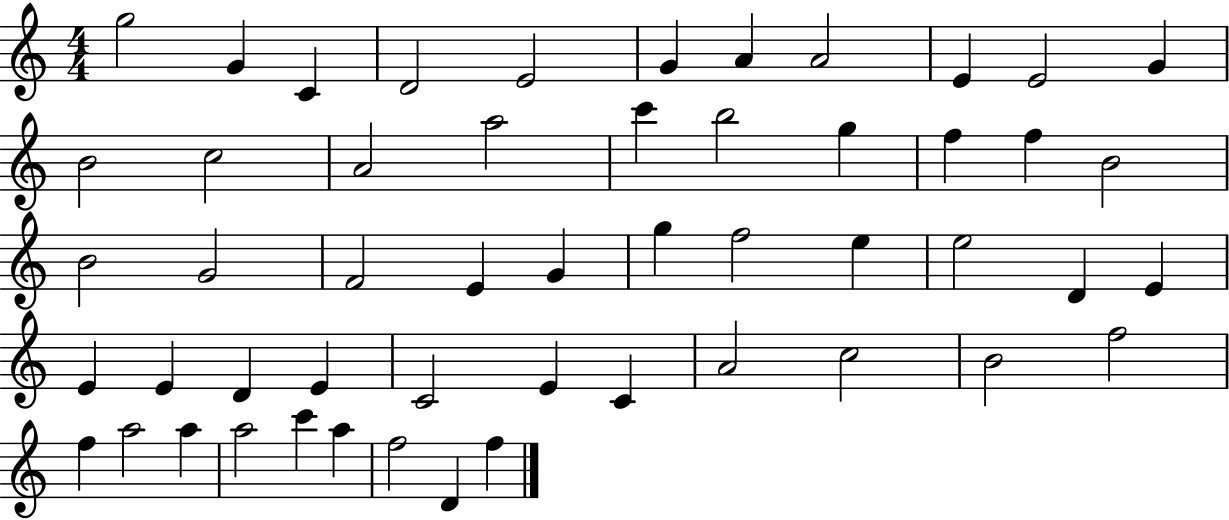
{
  \clef treble
  \numericTimeSignature
  \time 4/4
  \key c \major
  g''2 g'4 c'4 | d'2 e'2 | g'4 a'4 a'2 | e'4 e'2 g'4 | \break b'2 c''2 | a'2 a''2 | c'''4 b''2 g''4 | f''4 f''4 b'2 | \break b'2 g'2 | f'2 e'4 g'4 | g''4 f''2 e''4 | e''2 d'4 e'4 | \break e'4 e'4 d'4 e'4 | c'2 e'4 c'4 | a'2 c''2 | b'2 f''2 | \break f''4 a''2 a''4 | a''2 c'''4 a''4 | f''2 d'4 f''4 | \bar "|."
}